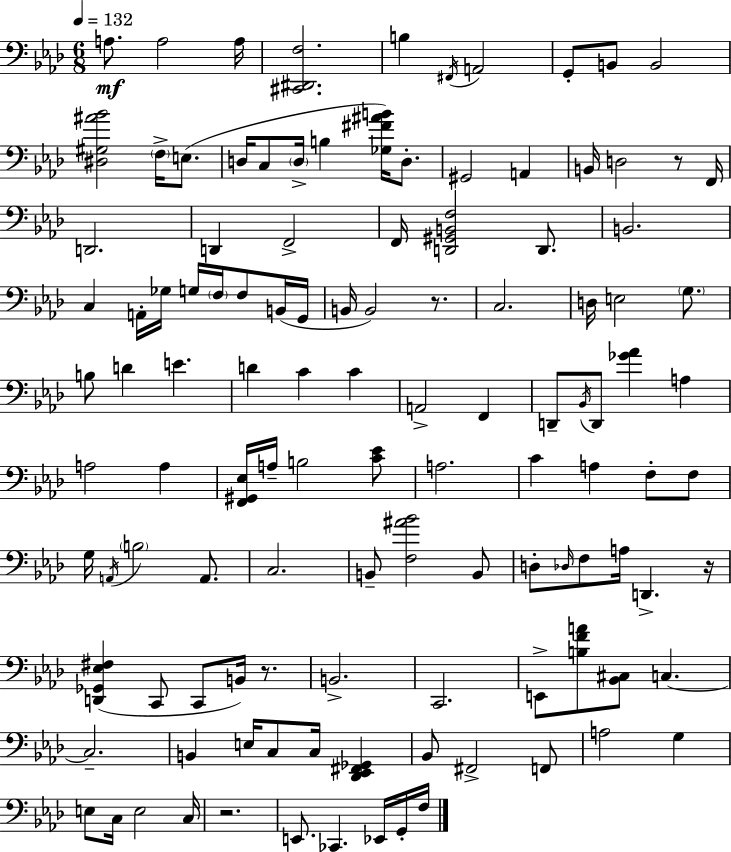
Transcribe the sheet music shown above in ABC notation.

X:1
T:
M:6/8
L:1/8
Q:1/4=132
K:Ab clef=bass
!mf!=A,3/2 =A,4 =A,/2 | [^C,,^D,,F,]6 | =B,2 {/^F,,/2} =A,,4 | .G,, =B,, =B,,4 |
[^D,^G,^AB]4 !accent!F,/2 (=E,3/2 | =D,/2 C, !accent!=D,/2 =B,2 [_G,^F^A=B]/2) .=D,3/2 | ^G,,4 =A,,2 | =B,,/2 =D,4 z F,,/2 |
=D,,6 | =D,,2 !accent!F,,4 | F,,/2 [=D,,^G,,=B,,F,]4 =D,,3/2 | =B,,6 |
C,2 .=A,,/2 _G,/2 =G,/2 F,/2 F, (=B,,/2 =G,,/2 | =B,,/2 =B,,4) z3/2 | C,6 | =D,/2 =E,4 G,3/2 |
=B, =D2 =E3 | =D2 C2 C2 | !accent!=A,,4 F,,2 | !tenuto!=D,, {/B,,/2} =D,, [_GA]2 =A,2 |
=A,4 =A,2 | [F,,^G,,E,]/2 !tenuto!=A,/2 =B,4 [CE] | =A,6 | C2 =A,2 .F, F, |
G,/2 {/=A,,/2} =B,4 =A,,3/2 | C,6 | !tenuto!=B,, [F,^A_B]4 =B,, | .=D, {_D,/2} F, =A,/2 !accent!=D,,3 z/2 |
([=D,,_G,,E,^F,]2 C,, C,, =B,,/2) z3/2 | !accent!=B,,6 | C,,6 | !accent!=E,, [=B,F=A] [_B,,^C,] =C,3- |
!tenuto!C,6 | =B,,2 =E,/2 C, C,/2 [D,,_E,,^F,,_G,,]2 | B,, !accent!^F,,4 =F,, | =A,4 G,2 |
=E, C,/2 =E,4 C,/2 | z6 | =E,,3/2 _C,,3 _E,,/2 .G,,/2 F,/2 |]